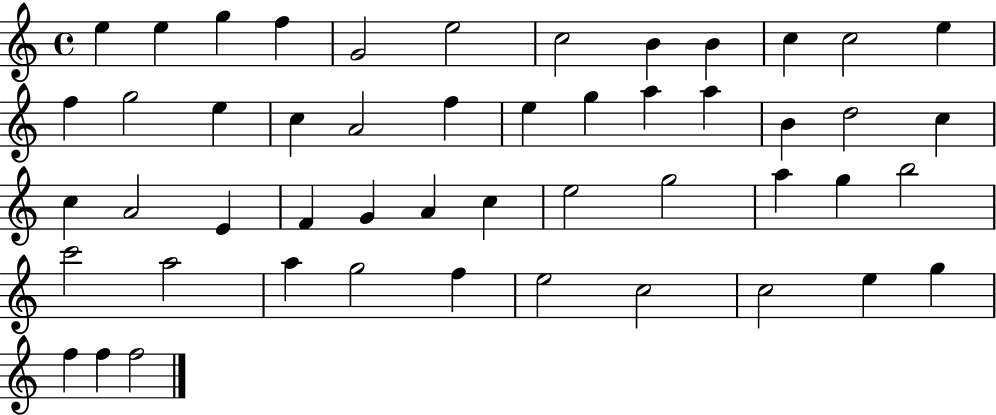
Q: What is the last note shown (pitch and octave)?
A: F5